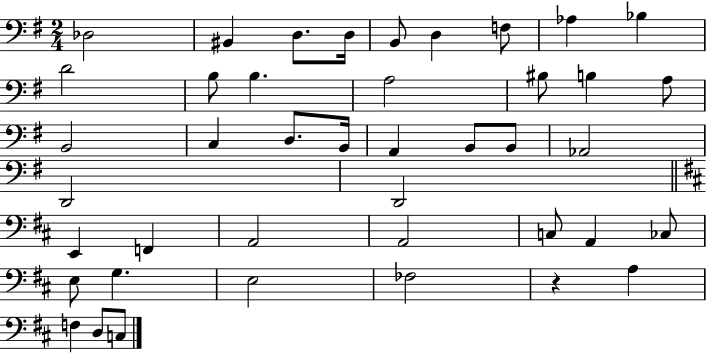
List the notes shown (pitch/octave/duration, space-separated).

Db3/h B#2/q D3/e. D3/s B2/e D3/q F3/e Ab3/q Bb3/q D4/h B3/e B3/q. A3/h B#3/e B3/q A3/e B2/h C3/q D3/e. B2/s A2/q B2/e B2/e Ab2/h D2/h D2/h E2/q F2/q A2/h A2/h C3/e A2/q Cb3/e E3/e G3/q. E3/h Fb3/h R/q A3/q F3/q D3/e C3/e